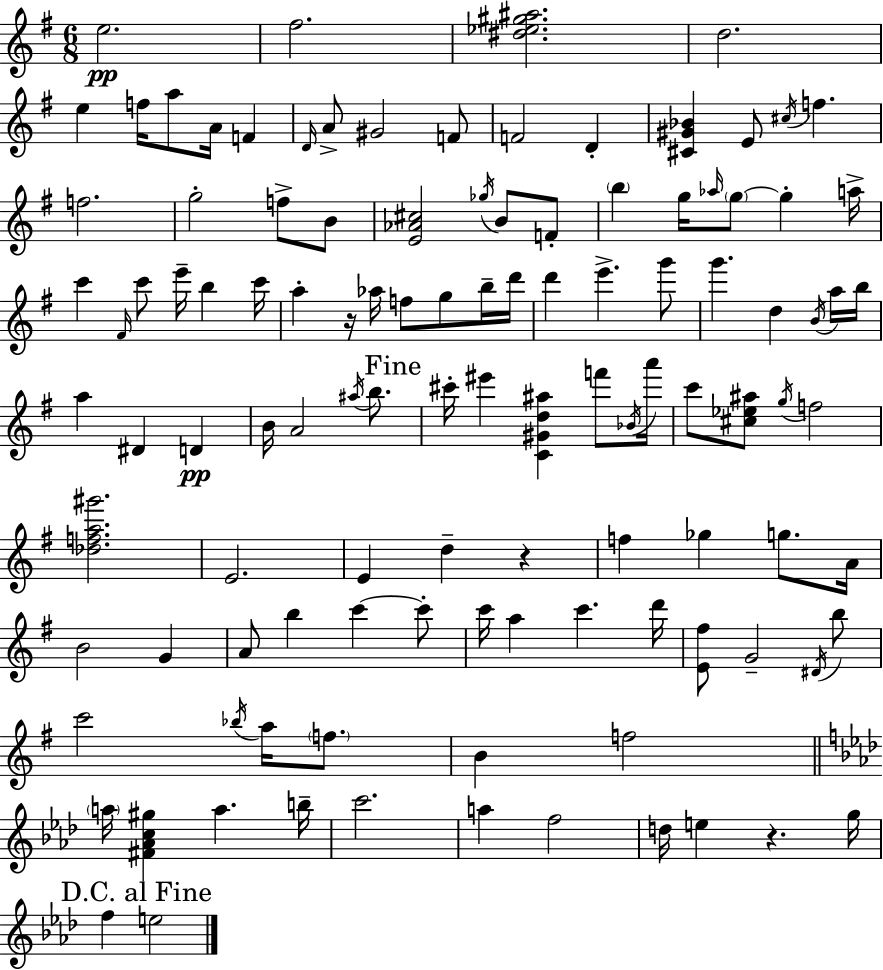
X:1
T:
M:6/8
L:1/8
K:Em
!pp!e6 | f6 | [^d_e^g^a]6 | d6 |
e2 =f/2 a A/2 =F2 | {D/2} !accent!A ^G4 =F | =F4 .D2 | [^C^G_B]2 E {/^c/2} =f3 |
=f6 | .g4 !accent!=f B | [E_A^c]4 {/_g/2} B .=F | b2 g/2 {_a/2} g- .g2 !accent!=a/2 |
c'2 {F/2} c' !tenuto!e'/2 b2 c'/2 | .a2 z/2 _a/2 =f g !tenuto!b/2 d'/2 | d'2 !accent!e'3 g' | g'3 d2 {/B/2} a/2 b/2 |
a2 ^D2 !pp!=D2 | B/2 A4 {/^a/2} b3/2 "^Fine"| .^c'/2 ^e'2 [=C^Gd^a]2 =f' {/_B/2} =a'/2 | c' [^c_e^a] {/g/2} =f4 |
[_d=fa^g']6 | E6 | E2 !tenuto!d2 z2 | =f2 _g2 =g3/2 A/2 |
B4 G2 | A b2 c'2- .c' | c'/2 a2 c'3 d'/2 | [Ef] !tenuto!G4 {/^D/2} b |
c'4 {/_b/2} a/2 =f3/2 | B2 =f4 ||
K:Ab
=a/2 [^F_Ac^g]2 =a3 !tenuto!=b/2 | c'6 | =a2 f4 | =d/2 =e2 z3 g/2 |
f2 =e4 "^D.C. al Fine"|]